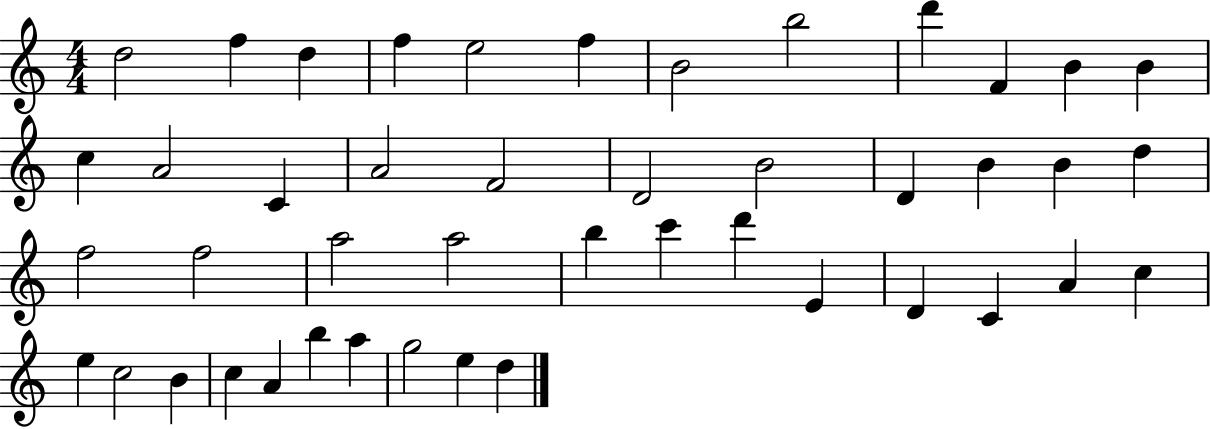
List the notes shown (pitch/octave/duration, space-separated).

D5/h F5/q D5/q F5/q E5/h F5/q B4/h B5/h D6/q F4/q B4/q B4/q C5/q A4/h C4/q A4/h F4/h D4/h B4/h D4/q B4/q B4/q D5/q F5/h F5/h A5/h A5/h B5/q C6/q D6/q E4/q D4/q C4/q A4/q C5/q E5/q C5/h B4/q C5/q A4/q B5/q A5/q G5/h E5/q D5/q